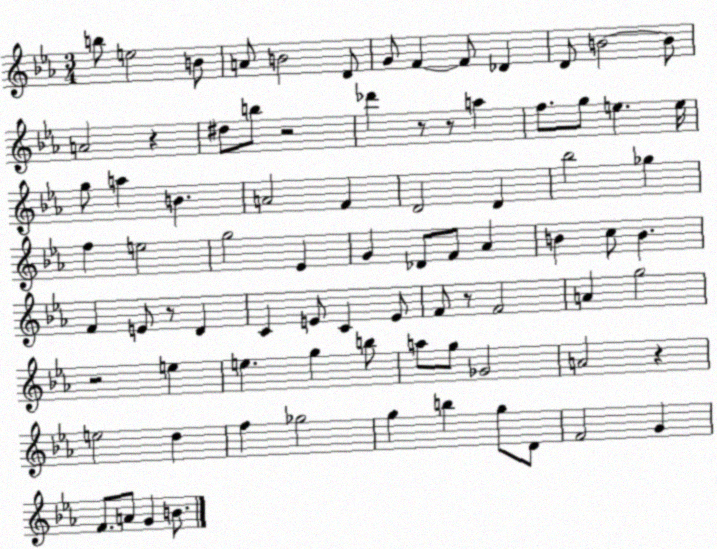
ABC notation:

X:1
T:
M:3/4
L:1/8
K:Eb
=b =e4 =B | =A =B4 D | G F2- F _D2 | D =B4- =B |
=A4 z2 | ^d =b z4 | _d'2 z z =a2 | f3/2 g =e3 =e/2 |
g =a2 =B3 | =A4 F2 | D4 D2 | b4 _g2 |
f2 =e4 | g4 E2 | G2 _D F A2 | =B2 c =B3 |
F2 =E z D2 | C2 =E C2 =E | F z F4 | =A2 g4 |
z4 =e2 | =e3 g2 =b | =a g _G4 | =A4 z2 |
=e4 d2 | f2 _g4 | g2 =b2 g D | F4 G2 |
F3/2 =A G2 =B3/2 |]